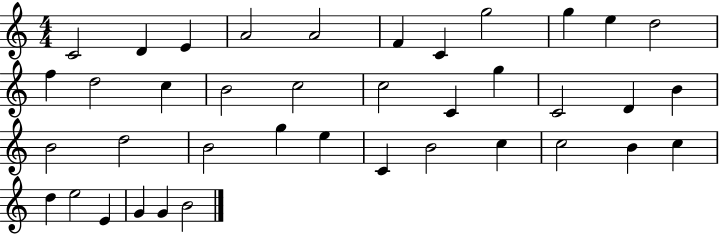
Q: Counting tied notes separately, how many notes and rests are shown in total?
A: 39